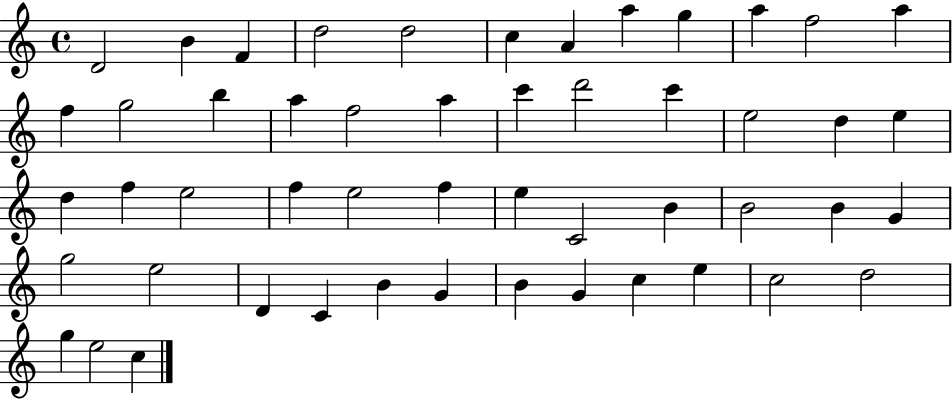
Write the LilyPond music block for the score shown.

{
  \clef treble
  \time 4/4
  \defaultTimeSignature
  \key c \major
  d'2 b'4 f'4 | d''2 d''2 | c''4 a'4 a''4 g''4 | a''4 f''2 a''4 | \break f''4 g''2 b''4 | a''4 f''2 a''4 | c'''4 d'''2 c'''4 | e''2 d''4 e''4 | \break d''4 f''4 e''2 | f''4 e''2 f''4 | e''4 c'2 b'4 | b'2 b'4 g'4 | \break g''2 e''2 | d'4 c'4 b'4 g'4 | b'4 g'4 c''4 e''4 | c''2 d''2 | \break g''4 e''2 c''4 | \bar "|."
}